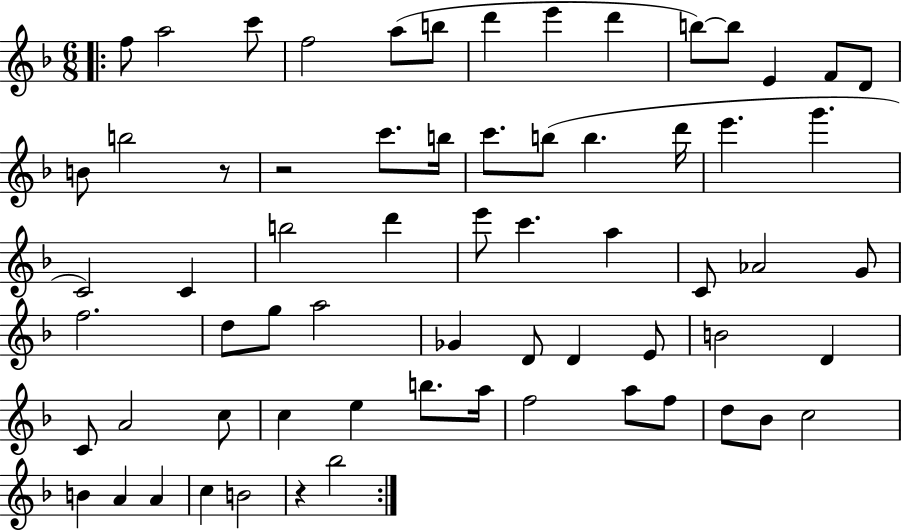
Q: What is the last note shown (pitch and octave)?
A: Bb5